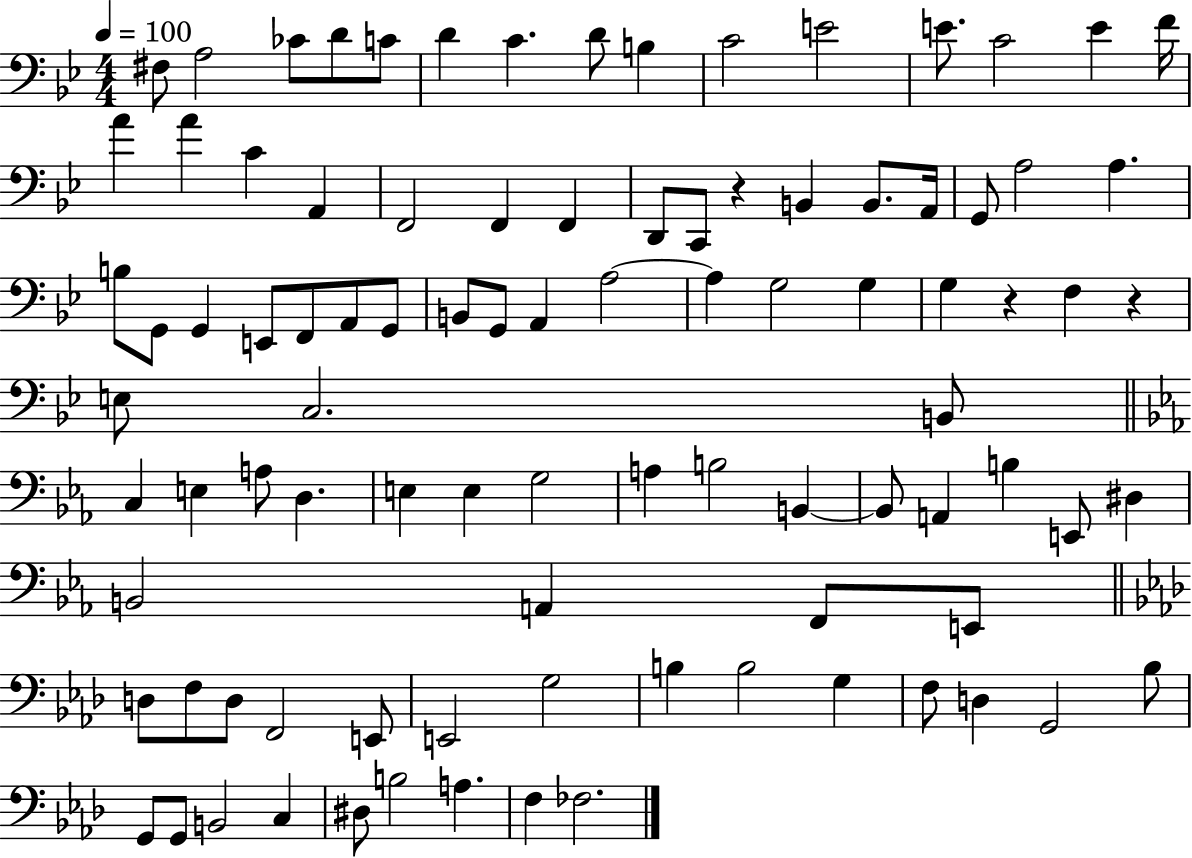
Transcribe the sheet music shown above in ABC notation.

X:1
T:
M:4/4
L:1/8
Q:1/4=100
K:Bb clef=bass
^F, A,4 _C D =C | D2 C3 D =B,2 | C4 =E4 | =E3/2 C4 =E2 F/2 |
A2 A2 C2 A,,2 | F,,4 F,,2 F,,2 | D,, C,, z2 =B,,2 =B,,3/2 A,,/2 | G,, A,4 A,3 |
=B, G,, G,,2 =E,, F,, A,, G,, | =B,, G,, A,,2 A,4- | A,2 G,4 G,2 | G,2 z2 F,2 z2 |
=E, C,6 =B,, ||
K:Eb clef=bass
C,2 =E,2 =A, D,3 | =E,2 =E,2 G,4 | =A,2 =B,4 =B,,2- | =B,, =A,,2 =B,2 =E,, ^D,2 |
=B,,4 =A,,2 F,, =E,, ||
K:Ab clef=bass
=D, F, =D, F,,4 =E,, | =E,,4 G,4 | =B,2 =B,4 G,2 | F, =D,2 G,,4 B, |
G,, G,, =B,,4 C,2 | ^D, =B,4 =A,3 | F,2 _F,6 |]